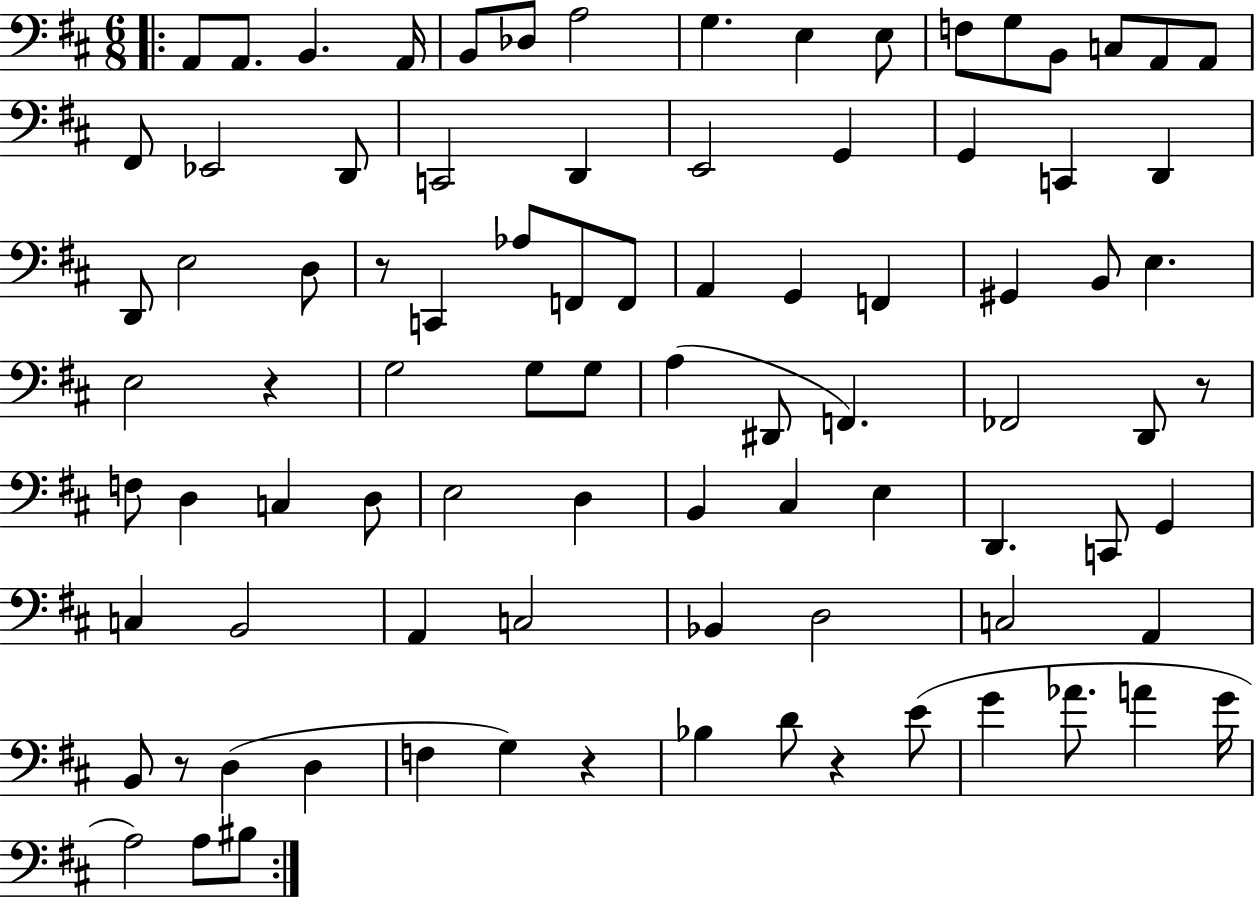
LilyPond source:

{
  \clef bass
  \numericTimeSignature
  \time 6/8
  \key d \major
  \repeat volta 2 { \bar ".|:" a,8 a,8. b,4. a,16 | b,8 des8 a2 | g4. e4 e8 | f8 g8 b,8 c8 a,8 a,8 | \break fis,8 ees,2 d,8 | c,2 d,4 | e,2 g,4 | g,4 c,4 d,4 | \break d,8 e2 d8 | r8 c,4 aes8 f,8 f,8 | a,4 g,4 f,4 | gis,4 b,8 e4. | \break e2 r4 | g2 g8 g8 | a4( dis,8 f,4.) | fes,2 d,8 r8 | \break f8 d4 c4 d8 | e2 d4 | b,4 cis4 e4 | d,4. c,8 g,4 | \break c4 b,2 | a,4 c2 | bes,4 d2 | c2 a,4 | \break b,8 r8 d4( d4 | f4 g4) r4 | bes4 d'8 r4 e'8( | g'4 aes'8. a'4 g'16 | \break a2) a8 bis8 | }
}